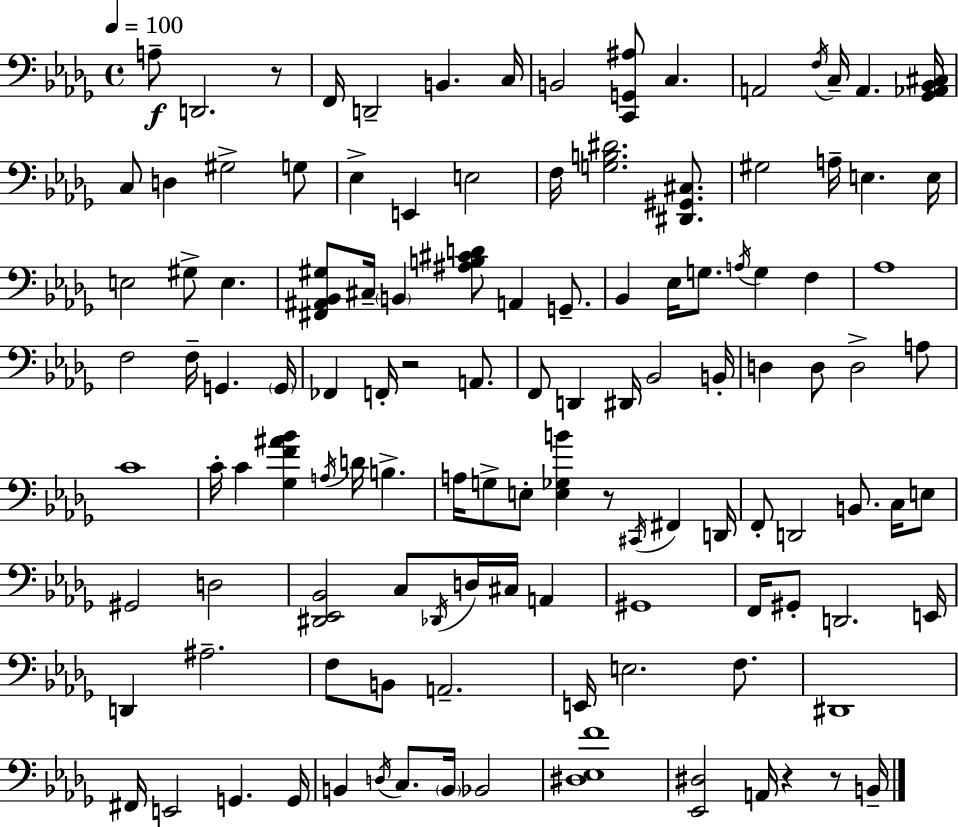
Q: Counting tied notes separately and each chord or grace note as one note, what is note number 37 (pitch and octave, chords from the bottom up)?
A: G2